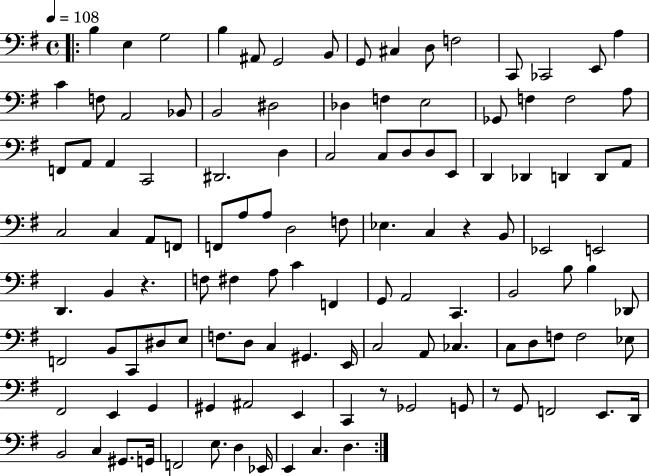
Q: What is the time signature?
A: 4/4